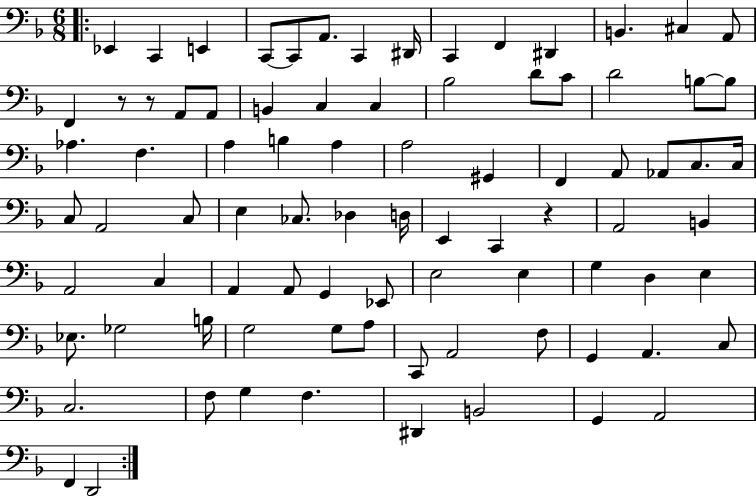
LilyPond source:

{
  \clef bass
  \numericTimeSignature
  \time 6/8
  \key f \major
  \repeat volta 2 { \bar ".|:" ees,4 c,4 e,4 | c,8~ c,8 a,8. c,4 dis,16 | c,4 f,4 dis,4 | b,4. cis4 a,8 | \break f,4 r8 r8 a,8 a,8 | b,4 c4 c4 | bes2 d'8 c'8 | d'2 b8~ b8 | \break aes4. f4. | a4 b4 a4 | a2 gis,4 | f,4 a,8 aes,8 c8. c16 | \break c8 a,2 c8 | e4 ces8. des4 d16 | e,4 c,4 r4 | a,2 b,4 | \break a,2 c4 | a,4 a,8 g,4 ees,8 | e2 e4 | g4 d4 e4 | \break ees8. ges2 b16 | g2 g8 a8 | c,8 a,2 f8 | g,4 a,4. c8 | \break c2. | f8 g4 f4. | dis,4 b,2 | g,4 a,2 | \break f,4 d,2 | }
}